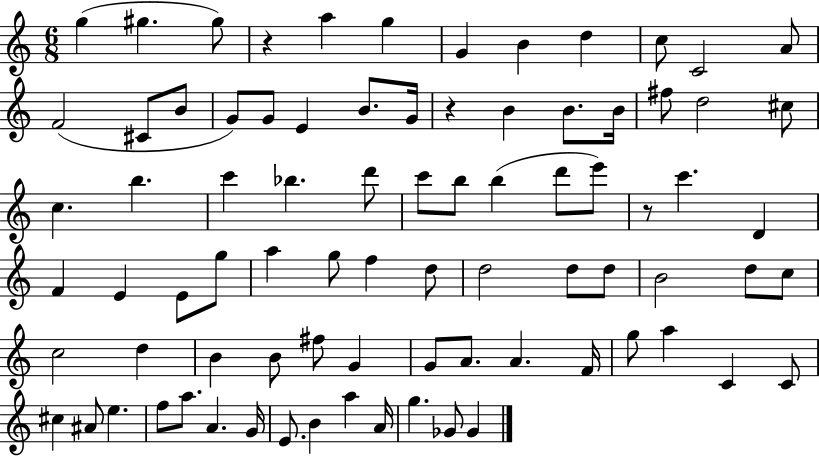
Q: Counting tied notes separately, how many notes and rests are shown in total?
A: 82